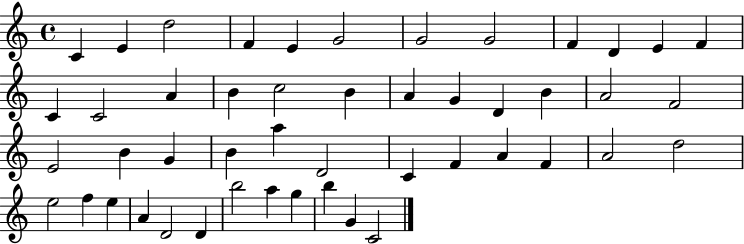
C4/q E4/q D5/h F4/q E4/q G4/h G4/h G4/h F4/q D4/q E4/q F4/q C4/q C4/h A4/q B4/q C5/h B4/q A4/q G4/q D4/q B4/q A4/h F4/h E4/h B4/q G4/q B4/q A5/q D4/h C4/q F4/q A4/q F4/q A4/h D5/h E5/h F5/q E5/q A4/q D4/h D4/q B5/h A5/q G5/q B5/q G4/q C4/h